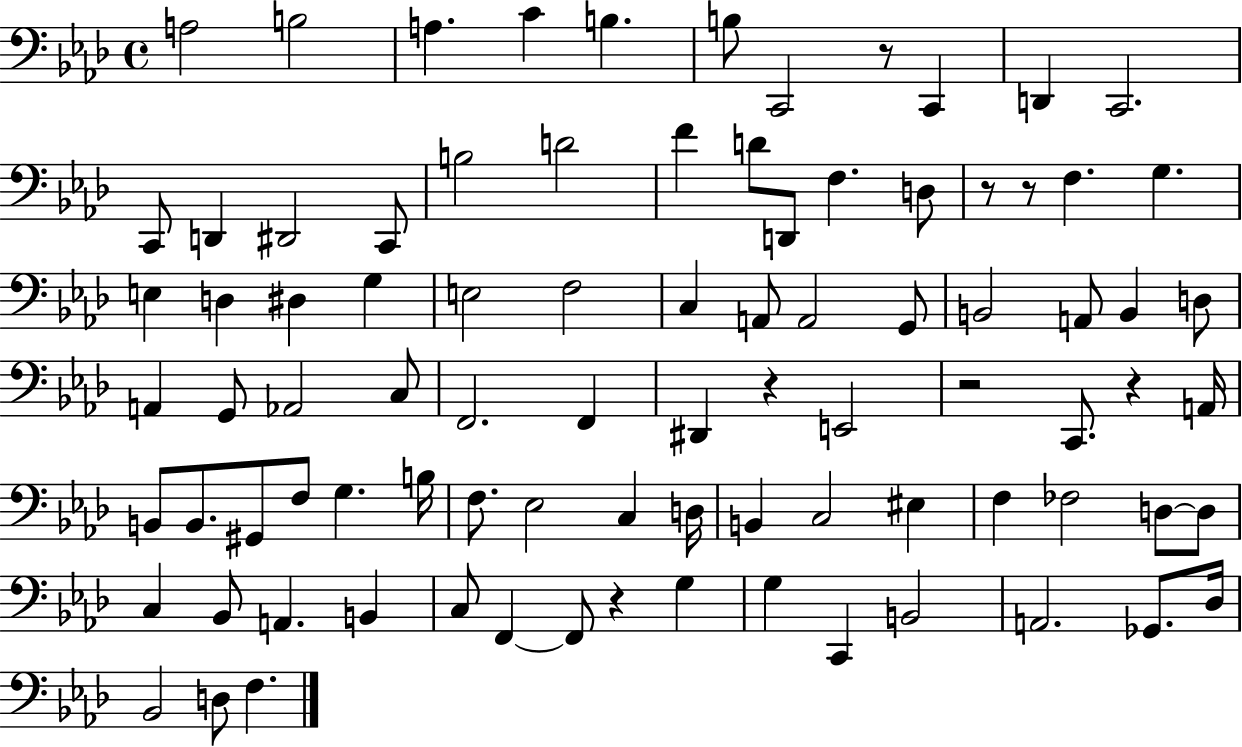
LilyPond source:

{
  \clef bass
  \time 4/4
  \defaultTimeSignature
  \key aes \major
  a2 b2 | a4. c'4 b4. | b8 c,2 r8 c,4 | d,4 c,2. | \break c,8 d,4 dis,2 c,8 | b2 d'2 | f'4 d'8 d,8 f4. d8 | r8 r8 f4. g4. | \break e4 d4 dis4 g4 | e2 f2 | c4 a,8 a,2 g,8 | b,2 a,8 b,4 d8 | \break a,4 g,8 aes,2 c8 | f,2. f,4 | dis,4 r4 e,2 | r2 c,8. r4 a,16 | \break b,8 b,8. gis,8 f8 g4. b16 | f8. ees2 c4 d16 | b,4 c2 eis4 | f4 fes2 d8~ d8 | \break c4 bes,8 a,4. b,4 | c8 f,4~ f,8 r4 g4 | g4 c,4 b,2 | a,2. ges,8. des16 | \break bes,2 d8 f4. | \bar "|."
}